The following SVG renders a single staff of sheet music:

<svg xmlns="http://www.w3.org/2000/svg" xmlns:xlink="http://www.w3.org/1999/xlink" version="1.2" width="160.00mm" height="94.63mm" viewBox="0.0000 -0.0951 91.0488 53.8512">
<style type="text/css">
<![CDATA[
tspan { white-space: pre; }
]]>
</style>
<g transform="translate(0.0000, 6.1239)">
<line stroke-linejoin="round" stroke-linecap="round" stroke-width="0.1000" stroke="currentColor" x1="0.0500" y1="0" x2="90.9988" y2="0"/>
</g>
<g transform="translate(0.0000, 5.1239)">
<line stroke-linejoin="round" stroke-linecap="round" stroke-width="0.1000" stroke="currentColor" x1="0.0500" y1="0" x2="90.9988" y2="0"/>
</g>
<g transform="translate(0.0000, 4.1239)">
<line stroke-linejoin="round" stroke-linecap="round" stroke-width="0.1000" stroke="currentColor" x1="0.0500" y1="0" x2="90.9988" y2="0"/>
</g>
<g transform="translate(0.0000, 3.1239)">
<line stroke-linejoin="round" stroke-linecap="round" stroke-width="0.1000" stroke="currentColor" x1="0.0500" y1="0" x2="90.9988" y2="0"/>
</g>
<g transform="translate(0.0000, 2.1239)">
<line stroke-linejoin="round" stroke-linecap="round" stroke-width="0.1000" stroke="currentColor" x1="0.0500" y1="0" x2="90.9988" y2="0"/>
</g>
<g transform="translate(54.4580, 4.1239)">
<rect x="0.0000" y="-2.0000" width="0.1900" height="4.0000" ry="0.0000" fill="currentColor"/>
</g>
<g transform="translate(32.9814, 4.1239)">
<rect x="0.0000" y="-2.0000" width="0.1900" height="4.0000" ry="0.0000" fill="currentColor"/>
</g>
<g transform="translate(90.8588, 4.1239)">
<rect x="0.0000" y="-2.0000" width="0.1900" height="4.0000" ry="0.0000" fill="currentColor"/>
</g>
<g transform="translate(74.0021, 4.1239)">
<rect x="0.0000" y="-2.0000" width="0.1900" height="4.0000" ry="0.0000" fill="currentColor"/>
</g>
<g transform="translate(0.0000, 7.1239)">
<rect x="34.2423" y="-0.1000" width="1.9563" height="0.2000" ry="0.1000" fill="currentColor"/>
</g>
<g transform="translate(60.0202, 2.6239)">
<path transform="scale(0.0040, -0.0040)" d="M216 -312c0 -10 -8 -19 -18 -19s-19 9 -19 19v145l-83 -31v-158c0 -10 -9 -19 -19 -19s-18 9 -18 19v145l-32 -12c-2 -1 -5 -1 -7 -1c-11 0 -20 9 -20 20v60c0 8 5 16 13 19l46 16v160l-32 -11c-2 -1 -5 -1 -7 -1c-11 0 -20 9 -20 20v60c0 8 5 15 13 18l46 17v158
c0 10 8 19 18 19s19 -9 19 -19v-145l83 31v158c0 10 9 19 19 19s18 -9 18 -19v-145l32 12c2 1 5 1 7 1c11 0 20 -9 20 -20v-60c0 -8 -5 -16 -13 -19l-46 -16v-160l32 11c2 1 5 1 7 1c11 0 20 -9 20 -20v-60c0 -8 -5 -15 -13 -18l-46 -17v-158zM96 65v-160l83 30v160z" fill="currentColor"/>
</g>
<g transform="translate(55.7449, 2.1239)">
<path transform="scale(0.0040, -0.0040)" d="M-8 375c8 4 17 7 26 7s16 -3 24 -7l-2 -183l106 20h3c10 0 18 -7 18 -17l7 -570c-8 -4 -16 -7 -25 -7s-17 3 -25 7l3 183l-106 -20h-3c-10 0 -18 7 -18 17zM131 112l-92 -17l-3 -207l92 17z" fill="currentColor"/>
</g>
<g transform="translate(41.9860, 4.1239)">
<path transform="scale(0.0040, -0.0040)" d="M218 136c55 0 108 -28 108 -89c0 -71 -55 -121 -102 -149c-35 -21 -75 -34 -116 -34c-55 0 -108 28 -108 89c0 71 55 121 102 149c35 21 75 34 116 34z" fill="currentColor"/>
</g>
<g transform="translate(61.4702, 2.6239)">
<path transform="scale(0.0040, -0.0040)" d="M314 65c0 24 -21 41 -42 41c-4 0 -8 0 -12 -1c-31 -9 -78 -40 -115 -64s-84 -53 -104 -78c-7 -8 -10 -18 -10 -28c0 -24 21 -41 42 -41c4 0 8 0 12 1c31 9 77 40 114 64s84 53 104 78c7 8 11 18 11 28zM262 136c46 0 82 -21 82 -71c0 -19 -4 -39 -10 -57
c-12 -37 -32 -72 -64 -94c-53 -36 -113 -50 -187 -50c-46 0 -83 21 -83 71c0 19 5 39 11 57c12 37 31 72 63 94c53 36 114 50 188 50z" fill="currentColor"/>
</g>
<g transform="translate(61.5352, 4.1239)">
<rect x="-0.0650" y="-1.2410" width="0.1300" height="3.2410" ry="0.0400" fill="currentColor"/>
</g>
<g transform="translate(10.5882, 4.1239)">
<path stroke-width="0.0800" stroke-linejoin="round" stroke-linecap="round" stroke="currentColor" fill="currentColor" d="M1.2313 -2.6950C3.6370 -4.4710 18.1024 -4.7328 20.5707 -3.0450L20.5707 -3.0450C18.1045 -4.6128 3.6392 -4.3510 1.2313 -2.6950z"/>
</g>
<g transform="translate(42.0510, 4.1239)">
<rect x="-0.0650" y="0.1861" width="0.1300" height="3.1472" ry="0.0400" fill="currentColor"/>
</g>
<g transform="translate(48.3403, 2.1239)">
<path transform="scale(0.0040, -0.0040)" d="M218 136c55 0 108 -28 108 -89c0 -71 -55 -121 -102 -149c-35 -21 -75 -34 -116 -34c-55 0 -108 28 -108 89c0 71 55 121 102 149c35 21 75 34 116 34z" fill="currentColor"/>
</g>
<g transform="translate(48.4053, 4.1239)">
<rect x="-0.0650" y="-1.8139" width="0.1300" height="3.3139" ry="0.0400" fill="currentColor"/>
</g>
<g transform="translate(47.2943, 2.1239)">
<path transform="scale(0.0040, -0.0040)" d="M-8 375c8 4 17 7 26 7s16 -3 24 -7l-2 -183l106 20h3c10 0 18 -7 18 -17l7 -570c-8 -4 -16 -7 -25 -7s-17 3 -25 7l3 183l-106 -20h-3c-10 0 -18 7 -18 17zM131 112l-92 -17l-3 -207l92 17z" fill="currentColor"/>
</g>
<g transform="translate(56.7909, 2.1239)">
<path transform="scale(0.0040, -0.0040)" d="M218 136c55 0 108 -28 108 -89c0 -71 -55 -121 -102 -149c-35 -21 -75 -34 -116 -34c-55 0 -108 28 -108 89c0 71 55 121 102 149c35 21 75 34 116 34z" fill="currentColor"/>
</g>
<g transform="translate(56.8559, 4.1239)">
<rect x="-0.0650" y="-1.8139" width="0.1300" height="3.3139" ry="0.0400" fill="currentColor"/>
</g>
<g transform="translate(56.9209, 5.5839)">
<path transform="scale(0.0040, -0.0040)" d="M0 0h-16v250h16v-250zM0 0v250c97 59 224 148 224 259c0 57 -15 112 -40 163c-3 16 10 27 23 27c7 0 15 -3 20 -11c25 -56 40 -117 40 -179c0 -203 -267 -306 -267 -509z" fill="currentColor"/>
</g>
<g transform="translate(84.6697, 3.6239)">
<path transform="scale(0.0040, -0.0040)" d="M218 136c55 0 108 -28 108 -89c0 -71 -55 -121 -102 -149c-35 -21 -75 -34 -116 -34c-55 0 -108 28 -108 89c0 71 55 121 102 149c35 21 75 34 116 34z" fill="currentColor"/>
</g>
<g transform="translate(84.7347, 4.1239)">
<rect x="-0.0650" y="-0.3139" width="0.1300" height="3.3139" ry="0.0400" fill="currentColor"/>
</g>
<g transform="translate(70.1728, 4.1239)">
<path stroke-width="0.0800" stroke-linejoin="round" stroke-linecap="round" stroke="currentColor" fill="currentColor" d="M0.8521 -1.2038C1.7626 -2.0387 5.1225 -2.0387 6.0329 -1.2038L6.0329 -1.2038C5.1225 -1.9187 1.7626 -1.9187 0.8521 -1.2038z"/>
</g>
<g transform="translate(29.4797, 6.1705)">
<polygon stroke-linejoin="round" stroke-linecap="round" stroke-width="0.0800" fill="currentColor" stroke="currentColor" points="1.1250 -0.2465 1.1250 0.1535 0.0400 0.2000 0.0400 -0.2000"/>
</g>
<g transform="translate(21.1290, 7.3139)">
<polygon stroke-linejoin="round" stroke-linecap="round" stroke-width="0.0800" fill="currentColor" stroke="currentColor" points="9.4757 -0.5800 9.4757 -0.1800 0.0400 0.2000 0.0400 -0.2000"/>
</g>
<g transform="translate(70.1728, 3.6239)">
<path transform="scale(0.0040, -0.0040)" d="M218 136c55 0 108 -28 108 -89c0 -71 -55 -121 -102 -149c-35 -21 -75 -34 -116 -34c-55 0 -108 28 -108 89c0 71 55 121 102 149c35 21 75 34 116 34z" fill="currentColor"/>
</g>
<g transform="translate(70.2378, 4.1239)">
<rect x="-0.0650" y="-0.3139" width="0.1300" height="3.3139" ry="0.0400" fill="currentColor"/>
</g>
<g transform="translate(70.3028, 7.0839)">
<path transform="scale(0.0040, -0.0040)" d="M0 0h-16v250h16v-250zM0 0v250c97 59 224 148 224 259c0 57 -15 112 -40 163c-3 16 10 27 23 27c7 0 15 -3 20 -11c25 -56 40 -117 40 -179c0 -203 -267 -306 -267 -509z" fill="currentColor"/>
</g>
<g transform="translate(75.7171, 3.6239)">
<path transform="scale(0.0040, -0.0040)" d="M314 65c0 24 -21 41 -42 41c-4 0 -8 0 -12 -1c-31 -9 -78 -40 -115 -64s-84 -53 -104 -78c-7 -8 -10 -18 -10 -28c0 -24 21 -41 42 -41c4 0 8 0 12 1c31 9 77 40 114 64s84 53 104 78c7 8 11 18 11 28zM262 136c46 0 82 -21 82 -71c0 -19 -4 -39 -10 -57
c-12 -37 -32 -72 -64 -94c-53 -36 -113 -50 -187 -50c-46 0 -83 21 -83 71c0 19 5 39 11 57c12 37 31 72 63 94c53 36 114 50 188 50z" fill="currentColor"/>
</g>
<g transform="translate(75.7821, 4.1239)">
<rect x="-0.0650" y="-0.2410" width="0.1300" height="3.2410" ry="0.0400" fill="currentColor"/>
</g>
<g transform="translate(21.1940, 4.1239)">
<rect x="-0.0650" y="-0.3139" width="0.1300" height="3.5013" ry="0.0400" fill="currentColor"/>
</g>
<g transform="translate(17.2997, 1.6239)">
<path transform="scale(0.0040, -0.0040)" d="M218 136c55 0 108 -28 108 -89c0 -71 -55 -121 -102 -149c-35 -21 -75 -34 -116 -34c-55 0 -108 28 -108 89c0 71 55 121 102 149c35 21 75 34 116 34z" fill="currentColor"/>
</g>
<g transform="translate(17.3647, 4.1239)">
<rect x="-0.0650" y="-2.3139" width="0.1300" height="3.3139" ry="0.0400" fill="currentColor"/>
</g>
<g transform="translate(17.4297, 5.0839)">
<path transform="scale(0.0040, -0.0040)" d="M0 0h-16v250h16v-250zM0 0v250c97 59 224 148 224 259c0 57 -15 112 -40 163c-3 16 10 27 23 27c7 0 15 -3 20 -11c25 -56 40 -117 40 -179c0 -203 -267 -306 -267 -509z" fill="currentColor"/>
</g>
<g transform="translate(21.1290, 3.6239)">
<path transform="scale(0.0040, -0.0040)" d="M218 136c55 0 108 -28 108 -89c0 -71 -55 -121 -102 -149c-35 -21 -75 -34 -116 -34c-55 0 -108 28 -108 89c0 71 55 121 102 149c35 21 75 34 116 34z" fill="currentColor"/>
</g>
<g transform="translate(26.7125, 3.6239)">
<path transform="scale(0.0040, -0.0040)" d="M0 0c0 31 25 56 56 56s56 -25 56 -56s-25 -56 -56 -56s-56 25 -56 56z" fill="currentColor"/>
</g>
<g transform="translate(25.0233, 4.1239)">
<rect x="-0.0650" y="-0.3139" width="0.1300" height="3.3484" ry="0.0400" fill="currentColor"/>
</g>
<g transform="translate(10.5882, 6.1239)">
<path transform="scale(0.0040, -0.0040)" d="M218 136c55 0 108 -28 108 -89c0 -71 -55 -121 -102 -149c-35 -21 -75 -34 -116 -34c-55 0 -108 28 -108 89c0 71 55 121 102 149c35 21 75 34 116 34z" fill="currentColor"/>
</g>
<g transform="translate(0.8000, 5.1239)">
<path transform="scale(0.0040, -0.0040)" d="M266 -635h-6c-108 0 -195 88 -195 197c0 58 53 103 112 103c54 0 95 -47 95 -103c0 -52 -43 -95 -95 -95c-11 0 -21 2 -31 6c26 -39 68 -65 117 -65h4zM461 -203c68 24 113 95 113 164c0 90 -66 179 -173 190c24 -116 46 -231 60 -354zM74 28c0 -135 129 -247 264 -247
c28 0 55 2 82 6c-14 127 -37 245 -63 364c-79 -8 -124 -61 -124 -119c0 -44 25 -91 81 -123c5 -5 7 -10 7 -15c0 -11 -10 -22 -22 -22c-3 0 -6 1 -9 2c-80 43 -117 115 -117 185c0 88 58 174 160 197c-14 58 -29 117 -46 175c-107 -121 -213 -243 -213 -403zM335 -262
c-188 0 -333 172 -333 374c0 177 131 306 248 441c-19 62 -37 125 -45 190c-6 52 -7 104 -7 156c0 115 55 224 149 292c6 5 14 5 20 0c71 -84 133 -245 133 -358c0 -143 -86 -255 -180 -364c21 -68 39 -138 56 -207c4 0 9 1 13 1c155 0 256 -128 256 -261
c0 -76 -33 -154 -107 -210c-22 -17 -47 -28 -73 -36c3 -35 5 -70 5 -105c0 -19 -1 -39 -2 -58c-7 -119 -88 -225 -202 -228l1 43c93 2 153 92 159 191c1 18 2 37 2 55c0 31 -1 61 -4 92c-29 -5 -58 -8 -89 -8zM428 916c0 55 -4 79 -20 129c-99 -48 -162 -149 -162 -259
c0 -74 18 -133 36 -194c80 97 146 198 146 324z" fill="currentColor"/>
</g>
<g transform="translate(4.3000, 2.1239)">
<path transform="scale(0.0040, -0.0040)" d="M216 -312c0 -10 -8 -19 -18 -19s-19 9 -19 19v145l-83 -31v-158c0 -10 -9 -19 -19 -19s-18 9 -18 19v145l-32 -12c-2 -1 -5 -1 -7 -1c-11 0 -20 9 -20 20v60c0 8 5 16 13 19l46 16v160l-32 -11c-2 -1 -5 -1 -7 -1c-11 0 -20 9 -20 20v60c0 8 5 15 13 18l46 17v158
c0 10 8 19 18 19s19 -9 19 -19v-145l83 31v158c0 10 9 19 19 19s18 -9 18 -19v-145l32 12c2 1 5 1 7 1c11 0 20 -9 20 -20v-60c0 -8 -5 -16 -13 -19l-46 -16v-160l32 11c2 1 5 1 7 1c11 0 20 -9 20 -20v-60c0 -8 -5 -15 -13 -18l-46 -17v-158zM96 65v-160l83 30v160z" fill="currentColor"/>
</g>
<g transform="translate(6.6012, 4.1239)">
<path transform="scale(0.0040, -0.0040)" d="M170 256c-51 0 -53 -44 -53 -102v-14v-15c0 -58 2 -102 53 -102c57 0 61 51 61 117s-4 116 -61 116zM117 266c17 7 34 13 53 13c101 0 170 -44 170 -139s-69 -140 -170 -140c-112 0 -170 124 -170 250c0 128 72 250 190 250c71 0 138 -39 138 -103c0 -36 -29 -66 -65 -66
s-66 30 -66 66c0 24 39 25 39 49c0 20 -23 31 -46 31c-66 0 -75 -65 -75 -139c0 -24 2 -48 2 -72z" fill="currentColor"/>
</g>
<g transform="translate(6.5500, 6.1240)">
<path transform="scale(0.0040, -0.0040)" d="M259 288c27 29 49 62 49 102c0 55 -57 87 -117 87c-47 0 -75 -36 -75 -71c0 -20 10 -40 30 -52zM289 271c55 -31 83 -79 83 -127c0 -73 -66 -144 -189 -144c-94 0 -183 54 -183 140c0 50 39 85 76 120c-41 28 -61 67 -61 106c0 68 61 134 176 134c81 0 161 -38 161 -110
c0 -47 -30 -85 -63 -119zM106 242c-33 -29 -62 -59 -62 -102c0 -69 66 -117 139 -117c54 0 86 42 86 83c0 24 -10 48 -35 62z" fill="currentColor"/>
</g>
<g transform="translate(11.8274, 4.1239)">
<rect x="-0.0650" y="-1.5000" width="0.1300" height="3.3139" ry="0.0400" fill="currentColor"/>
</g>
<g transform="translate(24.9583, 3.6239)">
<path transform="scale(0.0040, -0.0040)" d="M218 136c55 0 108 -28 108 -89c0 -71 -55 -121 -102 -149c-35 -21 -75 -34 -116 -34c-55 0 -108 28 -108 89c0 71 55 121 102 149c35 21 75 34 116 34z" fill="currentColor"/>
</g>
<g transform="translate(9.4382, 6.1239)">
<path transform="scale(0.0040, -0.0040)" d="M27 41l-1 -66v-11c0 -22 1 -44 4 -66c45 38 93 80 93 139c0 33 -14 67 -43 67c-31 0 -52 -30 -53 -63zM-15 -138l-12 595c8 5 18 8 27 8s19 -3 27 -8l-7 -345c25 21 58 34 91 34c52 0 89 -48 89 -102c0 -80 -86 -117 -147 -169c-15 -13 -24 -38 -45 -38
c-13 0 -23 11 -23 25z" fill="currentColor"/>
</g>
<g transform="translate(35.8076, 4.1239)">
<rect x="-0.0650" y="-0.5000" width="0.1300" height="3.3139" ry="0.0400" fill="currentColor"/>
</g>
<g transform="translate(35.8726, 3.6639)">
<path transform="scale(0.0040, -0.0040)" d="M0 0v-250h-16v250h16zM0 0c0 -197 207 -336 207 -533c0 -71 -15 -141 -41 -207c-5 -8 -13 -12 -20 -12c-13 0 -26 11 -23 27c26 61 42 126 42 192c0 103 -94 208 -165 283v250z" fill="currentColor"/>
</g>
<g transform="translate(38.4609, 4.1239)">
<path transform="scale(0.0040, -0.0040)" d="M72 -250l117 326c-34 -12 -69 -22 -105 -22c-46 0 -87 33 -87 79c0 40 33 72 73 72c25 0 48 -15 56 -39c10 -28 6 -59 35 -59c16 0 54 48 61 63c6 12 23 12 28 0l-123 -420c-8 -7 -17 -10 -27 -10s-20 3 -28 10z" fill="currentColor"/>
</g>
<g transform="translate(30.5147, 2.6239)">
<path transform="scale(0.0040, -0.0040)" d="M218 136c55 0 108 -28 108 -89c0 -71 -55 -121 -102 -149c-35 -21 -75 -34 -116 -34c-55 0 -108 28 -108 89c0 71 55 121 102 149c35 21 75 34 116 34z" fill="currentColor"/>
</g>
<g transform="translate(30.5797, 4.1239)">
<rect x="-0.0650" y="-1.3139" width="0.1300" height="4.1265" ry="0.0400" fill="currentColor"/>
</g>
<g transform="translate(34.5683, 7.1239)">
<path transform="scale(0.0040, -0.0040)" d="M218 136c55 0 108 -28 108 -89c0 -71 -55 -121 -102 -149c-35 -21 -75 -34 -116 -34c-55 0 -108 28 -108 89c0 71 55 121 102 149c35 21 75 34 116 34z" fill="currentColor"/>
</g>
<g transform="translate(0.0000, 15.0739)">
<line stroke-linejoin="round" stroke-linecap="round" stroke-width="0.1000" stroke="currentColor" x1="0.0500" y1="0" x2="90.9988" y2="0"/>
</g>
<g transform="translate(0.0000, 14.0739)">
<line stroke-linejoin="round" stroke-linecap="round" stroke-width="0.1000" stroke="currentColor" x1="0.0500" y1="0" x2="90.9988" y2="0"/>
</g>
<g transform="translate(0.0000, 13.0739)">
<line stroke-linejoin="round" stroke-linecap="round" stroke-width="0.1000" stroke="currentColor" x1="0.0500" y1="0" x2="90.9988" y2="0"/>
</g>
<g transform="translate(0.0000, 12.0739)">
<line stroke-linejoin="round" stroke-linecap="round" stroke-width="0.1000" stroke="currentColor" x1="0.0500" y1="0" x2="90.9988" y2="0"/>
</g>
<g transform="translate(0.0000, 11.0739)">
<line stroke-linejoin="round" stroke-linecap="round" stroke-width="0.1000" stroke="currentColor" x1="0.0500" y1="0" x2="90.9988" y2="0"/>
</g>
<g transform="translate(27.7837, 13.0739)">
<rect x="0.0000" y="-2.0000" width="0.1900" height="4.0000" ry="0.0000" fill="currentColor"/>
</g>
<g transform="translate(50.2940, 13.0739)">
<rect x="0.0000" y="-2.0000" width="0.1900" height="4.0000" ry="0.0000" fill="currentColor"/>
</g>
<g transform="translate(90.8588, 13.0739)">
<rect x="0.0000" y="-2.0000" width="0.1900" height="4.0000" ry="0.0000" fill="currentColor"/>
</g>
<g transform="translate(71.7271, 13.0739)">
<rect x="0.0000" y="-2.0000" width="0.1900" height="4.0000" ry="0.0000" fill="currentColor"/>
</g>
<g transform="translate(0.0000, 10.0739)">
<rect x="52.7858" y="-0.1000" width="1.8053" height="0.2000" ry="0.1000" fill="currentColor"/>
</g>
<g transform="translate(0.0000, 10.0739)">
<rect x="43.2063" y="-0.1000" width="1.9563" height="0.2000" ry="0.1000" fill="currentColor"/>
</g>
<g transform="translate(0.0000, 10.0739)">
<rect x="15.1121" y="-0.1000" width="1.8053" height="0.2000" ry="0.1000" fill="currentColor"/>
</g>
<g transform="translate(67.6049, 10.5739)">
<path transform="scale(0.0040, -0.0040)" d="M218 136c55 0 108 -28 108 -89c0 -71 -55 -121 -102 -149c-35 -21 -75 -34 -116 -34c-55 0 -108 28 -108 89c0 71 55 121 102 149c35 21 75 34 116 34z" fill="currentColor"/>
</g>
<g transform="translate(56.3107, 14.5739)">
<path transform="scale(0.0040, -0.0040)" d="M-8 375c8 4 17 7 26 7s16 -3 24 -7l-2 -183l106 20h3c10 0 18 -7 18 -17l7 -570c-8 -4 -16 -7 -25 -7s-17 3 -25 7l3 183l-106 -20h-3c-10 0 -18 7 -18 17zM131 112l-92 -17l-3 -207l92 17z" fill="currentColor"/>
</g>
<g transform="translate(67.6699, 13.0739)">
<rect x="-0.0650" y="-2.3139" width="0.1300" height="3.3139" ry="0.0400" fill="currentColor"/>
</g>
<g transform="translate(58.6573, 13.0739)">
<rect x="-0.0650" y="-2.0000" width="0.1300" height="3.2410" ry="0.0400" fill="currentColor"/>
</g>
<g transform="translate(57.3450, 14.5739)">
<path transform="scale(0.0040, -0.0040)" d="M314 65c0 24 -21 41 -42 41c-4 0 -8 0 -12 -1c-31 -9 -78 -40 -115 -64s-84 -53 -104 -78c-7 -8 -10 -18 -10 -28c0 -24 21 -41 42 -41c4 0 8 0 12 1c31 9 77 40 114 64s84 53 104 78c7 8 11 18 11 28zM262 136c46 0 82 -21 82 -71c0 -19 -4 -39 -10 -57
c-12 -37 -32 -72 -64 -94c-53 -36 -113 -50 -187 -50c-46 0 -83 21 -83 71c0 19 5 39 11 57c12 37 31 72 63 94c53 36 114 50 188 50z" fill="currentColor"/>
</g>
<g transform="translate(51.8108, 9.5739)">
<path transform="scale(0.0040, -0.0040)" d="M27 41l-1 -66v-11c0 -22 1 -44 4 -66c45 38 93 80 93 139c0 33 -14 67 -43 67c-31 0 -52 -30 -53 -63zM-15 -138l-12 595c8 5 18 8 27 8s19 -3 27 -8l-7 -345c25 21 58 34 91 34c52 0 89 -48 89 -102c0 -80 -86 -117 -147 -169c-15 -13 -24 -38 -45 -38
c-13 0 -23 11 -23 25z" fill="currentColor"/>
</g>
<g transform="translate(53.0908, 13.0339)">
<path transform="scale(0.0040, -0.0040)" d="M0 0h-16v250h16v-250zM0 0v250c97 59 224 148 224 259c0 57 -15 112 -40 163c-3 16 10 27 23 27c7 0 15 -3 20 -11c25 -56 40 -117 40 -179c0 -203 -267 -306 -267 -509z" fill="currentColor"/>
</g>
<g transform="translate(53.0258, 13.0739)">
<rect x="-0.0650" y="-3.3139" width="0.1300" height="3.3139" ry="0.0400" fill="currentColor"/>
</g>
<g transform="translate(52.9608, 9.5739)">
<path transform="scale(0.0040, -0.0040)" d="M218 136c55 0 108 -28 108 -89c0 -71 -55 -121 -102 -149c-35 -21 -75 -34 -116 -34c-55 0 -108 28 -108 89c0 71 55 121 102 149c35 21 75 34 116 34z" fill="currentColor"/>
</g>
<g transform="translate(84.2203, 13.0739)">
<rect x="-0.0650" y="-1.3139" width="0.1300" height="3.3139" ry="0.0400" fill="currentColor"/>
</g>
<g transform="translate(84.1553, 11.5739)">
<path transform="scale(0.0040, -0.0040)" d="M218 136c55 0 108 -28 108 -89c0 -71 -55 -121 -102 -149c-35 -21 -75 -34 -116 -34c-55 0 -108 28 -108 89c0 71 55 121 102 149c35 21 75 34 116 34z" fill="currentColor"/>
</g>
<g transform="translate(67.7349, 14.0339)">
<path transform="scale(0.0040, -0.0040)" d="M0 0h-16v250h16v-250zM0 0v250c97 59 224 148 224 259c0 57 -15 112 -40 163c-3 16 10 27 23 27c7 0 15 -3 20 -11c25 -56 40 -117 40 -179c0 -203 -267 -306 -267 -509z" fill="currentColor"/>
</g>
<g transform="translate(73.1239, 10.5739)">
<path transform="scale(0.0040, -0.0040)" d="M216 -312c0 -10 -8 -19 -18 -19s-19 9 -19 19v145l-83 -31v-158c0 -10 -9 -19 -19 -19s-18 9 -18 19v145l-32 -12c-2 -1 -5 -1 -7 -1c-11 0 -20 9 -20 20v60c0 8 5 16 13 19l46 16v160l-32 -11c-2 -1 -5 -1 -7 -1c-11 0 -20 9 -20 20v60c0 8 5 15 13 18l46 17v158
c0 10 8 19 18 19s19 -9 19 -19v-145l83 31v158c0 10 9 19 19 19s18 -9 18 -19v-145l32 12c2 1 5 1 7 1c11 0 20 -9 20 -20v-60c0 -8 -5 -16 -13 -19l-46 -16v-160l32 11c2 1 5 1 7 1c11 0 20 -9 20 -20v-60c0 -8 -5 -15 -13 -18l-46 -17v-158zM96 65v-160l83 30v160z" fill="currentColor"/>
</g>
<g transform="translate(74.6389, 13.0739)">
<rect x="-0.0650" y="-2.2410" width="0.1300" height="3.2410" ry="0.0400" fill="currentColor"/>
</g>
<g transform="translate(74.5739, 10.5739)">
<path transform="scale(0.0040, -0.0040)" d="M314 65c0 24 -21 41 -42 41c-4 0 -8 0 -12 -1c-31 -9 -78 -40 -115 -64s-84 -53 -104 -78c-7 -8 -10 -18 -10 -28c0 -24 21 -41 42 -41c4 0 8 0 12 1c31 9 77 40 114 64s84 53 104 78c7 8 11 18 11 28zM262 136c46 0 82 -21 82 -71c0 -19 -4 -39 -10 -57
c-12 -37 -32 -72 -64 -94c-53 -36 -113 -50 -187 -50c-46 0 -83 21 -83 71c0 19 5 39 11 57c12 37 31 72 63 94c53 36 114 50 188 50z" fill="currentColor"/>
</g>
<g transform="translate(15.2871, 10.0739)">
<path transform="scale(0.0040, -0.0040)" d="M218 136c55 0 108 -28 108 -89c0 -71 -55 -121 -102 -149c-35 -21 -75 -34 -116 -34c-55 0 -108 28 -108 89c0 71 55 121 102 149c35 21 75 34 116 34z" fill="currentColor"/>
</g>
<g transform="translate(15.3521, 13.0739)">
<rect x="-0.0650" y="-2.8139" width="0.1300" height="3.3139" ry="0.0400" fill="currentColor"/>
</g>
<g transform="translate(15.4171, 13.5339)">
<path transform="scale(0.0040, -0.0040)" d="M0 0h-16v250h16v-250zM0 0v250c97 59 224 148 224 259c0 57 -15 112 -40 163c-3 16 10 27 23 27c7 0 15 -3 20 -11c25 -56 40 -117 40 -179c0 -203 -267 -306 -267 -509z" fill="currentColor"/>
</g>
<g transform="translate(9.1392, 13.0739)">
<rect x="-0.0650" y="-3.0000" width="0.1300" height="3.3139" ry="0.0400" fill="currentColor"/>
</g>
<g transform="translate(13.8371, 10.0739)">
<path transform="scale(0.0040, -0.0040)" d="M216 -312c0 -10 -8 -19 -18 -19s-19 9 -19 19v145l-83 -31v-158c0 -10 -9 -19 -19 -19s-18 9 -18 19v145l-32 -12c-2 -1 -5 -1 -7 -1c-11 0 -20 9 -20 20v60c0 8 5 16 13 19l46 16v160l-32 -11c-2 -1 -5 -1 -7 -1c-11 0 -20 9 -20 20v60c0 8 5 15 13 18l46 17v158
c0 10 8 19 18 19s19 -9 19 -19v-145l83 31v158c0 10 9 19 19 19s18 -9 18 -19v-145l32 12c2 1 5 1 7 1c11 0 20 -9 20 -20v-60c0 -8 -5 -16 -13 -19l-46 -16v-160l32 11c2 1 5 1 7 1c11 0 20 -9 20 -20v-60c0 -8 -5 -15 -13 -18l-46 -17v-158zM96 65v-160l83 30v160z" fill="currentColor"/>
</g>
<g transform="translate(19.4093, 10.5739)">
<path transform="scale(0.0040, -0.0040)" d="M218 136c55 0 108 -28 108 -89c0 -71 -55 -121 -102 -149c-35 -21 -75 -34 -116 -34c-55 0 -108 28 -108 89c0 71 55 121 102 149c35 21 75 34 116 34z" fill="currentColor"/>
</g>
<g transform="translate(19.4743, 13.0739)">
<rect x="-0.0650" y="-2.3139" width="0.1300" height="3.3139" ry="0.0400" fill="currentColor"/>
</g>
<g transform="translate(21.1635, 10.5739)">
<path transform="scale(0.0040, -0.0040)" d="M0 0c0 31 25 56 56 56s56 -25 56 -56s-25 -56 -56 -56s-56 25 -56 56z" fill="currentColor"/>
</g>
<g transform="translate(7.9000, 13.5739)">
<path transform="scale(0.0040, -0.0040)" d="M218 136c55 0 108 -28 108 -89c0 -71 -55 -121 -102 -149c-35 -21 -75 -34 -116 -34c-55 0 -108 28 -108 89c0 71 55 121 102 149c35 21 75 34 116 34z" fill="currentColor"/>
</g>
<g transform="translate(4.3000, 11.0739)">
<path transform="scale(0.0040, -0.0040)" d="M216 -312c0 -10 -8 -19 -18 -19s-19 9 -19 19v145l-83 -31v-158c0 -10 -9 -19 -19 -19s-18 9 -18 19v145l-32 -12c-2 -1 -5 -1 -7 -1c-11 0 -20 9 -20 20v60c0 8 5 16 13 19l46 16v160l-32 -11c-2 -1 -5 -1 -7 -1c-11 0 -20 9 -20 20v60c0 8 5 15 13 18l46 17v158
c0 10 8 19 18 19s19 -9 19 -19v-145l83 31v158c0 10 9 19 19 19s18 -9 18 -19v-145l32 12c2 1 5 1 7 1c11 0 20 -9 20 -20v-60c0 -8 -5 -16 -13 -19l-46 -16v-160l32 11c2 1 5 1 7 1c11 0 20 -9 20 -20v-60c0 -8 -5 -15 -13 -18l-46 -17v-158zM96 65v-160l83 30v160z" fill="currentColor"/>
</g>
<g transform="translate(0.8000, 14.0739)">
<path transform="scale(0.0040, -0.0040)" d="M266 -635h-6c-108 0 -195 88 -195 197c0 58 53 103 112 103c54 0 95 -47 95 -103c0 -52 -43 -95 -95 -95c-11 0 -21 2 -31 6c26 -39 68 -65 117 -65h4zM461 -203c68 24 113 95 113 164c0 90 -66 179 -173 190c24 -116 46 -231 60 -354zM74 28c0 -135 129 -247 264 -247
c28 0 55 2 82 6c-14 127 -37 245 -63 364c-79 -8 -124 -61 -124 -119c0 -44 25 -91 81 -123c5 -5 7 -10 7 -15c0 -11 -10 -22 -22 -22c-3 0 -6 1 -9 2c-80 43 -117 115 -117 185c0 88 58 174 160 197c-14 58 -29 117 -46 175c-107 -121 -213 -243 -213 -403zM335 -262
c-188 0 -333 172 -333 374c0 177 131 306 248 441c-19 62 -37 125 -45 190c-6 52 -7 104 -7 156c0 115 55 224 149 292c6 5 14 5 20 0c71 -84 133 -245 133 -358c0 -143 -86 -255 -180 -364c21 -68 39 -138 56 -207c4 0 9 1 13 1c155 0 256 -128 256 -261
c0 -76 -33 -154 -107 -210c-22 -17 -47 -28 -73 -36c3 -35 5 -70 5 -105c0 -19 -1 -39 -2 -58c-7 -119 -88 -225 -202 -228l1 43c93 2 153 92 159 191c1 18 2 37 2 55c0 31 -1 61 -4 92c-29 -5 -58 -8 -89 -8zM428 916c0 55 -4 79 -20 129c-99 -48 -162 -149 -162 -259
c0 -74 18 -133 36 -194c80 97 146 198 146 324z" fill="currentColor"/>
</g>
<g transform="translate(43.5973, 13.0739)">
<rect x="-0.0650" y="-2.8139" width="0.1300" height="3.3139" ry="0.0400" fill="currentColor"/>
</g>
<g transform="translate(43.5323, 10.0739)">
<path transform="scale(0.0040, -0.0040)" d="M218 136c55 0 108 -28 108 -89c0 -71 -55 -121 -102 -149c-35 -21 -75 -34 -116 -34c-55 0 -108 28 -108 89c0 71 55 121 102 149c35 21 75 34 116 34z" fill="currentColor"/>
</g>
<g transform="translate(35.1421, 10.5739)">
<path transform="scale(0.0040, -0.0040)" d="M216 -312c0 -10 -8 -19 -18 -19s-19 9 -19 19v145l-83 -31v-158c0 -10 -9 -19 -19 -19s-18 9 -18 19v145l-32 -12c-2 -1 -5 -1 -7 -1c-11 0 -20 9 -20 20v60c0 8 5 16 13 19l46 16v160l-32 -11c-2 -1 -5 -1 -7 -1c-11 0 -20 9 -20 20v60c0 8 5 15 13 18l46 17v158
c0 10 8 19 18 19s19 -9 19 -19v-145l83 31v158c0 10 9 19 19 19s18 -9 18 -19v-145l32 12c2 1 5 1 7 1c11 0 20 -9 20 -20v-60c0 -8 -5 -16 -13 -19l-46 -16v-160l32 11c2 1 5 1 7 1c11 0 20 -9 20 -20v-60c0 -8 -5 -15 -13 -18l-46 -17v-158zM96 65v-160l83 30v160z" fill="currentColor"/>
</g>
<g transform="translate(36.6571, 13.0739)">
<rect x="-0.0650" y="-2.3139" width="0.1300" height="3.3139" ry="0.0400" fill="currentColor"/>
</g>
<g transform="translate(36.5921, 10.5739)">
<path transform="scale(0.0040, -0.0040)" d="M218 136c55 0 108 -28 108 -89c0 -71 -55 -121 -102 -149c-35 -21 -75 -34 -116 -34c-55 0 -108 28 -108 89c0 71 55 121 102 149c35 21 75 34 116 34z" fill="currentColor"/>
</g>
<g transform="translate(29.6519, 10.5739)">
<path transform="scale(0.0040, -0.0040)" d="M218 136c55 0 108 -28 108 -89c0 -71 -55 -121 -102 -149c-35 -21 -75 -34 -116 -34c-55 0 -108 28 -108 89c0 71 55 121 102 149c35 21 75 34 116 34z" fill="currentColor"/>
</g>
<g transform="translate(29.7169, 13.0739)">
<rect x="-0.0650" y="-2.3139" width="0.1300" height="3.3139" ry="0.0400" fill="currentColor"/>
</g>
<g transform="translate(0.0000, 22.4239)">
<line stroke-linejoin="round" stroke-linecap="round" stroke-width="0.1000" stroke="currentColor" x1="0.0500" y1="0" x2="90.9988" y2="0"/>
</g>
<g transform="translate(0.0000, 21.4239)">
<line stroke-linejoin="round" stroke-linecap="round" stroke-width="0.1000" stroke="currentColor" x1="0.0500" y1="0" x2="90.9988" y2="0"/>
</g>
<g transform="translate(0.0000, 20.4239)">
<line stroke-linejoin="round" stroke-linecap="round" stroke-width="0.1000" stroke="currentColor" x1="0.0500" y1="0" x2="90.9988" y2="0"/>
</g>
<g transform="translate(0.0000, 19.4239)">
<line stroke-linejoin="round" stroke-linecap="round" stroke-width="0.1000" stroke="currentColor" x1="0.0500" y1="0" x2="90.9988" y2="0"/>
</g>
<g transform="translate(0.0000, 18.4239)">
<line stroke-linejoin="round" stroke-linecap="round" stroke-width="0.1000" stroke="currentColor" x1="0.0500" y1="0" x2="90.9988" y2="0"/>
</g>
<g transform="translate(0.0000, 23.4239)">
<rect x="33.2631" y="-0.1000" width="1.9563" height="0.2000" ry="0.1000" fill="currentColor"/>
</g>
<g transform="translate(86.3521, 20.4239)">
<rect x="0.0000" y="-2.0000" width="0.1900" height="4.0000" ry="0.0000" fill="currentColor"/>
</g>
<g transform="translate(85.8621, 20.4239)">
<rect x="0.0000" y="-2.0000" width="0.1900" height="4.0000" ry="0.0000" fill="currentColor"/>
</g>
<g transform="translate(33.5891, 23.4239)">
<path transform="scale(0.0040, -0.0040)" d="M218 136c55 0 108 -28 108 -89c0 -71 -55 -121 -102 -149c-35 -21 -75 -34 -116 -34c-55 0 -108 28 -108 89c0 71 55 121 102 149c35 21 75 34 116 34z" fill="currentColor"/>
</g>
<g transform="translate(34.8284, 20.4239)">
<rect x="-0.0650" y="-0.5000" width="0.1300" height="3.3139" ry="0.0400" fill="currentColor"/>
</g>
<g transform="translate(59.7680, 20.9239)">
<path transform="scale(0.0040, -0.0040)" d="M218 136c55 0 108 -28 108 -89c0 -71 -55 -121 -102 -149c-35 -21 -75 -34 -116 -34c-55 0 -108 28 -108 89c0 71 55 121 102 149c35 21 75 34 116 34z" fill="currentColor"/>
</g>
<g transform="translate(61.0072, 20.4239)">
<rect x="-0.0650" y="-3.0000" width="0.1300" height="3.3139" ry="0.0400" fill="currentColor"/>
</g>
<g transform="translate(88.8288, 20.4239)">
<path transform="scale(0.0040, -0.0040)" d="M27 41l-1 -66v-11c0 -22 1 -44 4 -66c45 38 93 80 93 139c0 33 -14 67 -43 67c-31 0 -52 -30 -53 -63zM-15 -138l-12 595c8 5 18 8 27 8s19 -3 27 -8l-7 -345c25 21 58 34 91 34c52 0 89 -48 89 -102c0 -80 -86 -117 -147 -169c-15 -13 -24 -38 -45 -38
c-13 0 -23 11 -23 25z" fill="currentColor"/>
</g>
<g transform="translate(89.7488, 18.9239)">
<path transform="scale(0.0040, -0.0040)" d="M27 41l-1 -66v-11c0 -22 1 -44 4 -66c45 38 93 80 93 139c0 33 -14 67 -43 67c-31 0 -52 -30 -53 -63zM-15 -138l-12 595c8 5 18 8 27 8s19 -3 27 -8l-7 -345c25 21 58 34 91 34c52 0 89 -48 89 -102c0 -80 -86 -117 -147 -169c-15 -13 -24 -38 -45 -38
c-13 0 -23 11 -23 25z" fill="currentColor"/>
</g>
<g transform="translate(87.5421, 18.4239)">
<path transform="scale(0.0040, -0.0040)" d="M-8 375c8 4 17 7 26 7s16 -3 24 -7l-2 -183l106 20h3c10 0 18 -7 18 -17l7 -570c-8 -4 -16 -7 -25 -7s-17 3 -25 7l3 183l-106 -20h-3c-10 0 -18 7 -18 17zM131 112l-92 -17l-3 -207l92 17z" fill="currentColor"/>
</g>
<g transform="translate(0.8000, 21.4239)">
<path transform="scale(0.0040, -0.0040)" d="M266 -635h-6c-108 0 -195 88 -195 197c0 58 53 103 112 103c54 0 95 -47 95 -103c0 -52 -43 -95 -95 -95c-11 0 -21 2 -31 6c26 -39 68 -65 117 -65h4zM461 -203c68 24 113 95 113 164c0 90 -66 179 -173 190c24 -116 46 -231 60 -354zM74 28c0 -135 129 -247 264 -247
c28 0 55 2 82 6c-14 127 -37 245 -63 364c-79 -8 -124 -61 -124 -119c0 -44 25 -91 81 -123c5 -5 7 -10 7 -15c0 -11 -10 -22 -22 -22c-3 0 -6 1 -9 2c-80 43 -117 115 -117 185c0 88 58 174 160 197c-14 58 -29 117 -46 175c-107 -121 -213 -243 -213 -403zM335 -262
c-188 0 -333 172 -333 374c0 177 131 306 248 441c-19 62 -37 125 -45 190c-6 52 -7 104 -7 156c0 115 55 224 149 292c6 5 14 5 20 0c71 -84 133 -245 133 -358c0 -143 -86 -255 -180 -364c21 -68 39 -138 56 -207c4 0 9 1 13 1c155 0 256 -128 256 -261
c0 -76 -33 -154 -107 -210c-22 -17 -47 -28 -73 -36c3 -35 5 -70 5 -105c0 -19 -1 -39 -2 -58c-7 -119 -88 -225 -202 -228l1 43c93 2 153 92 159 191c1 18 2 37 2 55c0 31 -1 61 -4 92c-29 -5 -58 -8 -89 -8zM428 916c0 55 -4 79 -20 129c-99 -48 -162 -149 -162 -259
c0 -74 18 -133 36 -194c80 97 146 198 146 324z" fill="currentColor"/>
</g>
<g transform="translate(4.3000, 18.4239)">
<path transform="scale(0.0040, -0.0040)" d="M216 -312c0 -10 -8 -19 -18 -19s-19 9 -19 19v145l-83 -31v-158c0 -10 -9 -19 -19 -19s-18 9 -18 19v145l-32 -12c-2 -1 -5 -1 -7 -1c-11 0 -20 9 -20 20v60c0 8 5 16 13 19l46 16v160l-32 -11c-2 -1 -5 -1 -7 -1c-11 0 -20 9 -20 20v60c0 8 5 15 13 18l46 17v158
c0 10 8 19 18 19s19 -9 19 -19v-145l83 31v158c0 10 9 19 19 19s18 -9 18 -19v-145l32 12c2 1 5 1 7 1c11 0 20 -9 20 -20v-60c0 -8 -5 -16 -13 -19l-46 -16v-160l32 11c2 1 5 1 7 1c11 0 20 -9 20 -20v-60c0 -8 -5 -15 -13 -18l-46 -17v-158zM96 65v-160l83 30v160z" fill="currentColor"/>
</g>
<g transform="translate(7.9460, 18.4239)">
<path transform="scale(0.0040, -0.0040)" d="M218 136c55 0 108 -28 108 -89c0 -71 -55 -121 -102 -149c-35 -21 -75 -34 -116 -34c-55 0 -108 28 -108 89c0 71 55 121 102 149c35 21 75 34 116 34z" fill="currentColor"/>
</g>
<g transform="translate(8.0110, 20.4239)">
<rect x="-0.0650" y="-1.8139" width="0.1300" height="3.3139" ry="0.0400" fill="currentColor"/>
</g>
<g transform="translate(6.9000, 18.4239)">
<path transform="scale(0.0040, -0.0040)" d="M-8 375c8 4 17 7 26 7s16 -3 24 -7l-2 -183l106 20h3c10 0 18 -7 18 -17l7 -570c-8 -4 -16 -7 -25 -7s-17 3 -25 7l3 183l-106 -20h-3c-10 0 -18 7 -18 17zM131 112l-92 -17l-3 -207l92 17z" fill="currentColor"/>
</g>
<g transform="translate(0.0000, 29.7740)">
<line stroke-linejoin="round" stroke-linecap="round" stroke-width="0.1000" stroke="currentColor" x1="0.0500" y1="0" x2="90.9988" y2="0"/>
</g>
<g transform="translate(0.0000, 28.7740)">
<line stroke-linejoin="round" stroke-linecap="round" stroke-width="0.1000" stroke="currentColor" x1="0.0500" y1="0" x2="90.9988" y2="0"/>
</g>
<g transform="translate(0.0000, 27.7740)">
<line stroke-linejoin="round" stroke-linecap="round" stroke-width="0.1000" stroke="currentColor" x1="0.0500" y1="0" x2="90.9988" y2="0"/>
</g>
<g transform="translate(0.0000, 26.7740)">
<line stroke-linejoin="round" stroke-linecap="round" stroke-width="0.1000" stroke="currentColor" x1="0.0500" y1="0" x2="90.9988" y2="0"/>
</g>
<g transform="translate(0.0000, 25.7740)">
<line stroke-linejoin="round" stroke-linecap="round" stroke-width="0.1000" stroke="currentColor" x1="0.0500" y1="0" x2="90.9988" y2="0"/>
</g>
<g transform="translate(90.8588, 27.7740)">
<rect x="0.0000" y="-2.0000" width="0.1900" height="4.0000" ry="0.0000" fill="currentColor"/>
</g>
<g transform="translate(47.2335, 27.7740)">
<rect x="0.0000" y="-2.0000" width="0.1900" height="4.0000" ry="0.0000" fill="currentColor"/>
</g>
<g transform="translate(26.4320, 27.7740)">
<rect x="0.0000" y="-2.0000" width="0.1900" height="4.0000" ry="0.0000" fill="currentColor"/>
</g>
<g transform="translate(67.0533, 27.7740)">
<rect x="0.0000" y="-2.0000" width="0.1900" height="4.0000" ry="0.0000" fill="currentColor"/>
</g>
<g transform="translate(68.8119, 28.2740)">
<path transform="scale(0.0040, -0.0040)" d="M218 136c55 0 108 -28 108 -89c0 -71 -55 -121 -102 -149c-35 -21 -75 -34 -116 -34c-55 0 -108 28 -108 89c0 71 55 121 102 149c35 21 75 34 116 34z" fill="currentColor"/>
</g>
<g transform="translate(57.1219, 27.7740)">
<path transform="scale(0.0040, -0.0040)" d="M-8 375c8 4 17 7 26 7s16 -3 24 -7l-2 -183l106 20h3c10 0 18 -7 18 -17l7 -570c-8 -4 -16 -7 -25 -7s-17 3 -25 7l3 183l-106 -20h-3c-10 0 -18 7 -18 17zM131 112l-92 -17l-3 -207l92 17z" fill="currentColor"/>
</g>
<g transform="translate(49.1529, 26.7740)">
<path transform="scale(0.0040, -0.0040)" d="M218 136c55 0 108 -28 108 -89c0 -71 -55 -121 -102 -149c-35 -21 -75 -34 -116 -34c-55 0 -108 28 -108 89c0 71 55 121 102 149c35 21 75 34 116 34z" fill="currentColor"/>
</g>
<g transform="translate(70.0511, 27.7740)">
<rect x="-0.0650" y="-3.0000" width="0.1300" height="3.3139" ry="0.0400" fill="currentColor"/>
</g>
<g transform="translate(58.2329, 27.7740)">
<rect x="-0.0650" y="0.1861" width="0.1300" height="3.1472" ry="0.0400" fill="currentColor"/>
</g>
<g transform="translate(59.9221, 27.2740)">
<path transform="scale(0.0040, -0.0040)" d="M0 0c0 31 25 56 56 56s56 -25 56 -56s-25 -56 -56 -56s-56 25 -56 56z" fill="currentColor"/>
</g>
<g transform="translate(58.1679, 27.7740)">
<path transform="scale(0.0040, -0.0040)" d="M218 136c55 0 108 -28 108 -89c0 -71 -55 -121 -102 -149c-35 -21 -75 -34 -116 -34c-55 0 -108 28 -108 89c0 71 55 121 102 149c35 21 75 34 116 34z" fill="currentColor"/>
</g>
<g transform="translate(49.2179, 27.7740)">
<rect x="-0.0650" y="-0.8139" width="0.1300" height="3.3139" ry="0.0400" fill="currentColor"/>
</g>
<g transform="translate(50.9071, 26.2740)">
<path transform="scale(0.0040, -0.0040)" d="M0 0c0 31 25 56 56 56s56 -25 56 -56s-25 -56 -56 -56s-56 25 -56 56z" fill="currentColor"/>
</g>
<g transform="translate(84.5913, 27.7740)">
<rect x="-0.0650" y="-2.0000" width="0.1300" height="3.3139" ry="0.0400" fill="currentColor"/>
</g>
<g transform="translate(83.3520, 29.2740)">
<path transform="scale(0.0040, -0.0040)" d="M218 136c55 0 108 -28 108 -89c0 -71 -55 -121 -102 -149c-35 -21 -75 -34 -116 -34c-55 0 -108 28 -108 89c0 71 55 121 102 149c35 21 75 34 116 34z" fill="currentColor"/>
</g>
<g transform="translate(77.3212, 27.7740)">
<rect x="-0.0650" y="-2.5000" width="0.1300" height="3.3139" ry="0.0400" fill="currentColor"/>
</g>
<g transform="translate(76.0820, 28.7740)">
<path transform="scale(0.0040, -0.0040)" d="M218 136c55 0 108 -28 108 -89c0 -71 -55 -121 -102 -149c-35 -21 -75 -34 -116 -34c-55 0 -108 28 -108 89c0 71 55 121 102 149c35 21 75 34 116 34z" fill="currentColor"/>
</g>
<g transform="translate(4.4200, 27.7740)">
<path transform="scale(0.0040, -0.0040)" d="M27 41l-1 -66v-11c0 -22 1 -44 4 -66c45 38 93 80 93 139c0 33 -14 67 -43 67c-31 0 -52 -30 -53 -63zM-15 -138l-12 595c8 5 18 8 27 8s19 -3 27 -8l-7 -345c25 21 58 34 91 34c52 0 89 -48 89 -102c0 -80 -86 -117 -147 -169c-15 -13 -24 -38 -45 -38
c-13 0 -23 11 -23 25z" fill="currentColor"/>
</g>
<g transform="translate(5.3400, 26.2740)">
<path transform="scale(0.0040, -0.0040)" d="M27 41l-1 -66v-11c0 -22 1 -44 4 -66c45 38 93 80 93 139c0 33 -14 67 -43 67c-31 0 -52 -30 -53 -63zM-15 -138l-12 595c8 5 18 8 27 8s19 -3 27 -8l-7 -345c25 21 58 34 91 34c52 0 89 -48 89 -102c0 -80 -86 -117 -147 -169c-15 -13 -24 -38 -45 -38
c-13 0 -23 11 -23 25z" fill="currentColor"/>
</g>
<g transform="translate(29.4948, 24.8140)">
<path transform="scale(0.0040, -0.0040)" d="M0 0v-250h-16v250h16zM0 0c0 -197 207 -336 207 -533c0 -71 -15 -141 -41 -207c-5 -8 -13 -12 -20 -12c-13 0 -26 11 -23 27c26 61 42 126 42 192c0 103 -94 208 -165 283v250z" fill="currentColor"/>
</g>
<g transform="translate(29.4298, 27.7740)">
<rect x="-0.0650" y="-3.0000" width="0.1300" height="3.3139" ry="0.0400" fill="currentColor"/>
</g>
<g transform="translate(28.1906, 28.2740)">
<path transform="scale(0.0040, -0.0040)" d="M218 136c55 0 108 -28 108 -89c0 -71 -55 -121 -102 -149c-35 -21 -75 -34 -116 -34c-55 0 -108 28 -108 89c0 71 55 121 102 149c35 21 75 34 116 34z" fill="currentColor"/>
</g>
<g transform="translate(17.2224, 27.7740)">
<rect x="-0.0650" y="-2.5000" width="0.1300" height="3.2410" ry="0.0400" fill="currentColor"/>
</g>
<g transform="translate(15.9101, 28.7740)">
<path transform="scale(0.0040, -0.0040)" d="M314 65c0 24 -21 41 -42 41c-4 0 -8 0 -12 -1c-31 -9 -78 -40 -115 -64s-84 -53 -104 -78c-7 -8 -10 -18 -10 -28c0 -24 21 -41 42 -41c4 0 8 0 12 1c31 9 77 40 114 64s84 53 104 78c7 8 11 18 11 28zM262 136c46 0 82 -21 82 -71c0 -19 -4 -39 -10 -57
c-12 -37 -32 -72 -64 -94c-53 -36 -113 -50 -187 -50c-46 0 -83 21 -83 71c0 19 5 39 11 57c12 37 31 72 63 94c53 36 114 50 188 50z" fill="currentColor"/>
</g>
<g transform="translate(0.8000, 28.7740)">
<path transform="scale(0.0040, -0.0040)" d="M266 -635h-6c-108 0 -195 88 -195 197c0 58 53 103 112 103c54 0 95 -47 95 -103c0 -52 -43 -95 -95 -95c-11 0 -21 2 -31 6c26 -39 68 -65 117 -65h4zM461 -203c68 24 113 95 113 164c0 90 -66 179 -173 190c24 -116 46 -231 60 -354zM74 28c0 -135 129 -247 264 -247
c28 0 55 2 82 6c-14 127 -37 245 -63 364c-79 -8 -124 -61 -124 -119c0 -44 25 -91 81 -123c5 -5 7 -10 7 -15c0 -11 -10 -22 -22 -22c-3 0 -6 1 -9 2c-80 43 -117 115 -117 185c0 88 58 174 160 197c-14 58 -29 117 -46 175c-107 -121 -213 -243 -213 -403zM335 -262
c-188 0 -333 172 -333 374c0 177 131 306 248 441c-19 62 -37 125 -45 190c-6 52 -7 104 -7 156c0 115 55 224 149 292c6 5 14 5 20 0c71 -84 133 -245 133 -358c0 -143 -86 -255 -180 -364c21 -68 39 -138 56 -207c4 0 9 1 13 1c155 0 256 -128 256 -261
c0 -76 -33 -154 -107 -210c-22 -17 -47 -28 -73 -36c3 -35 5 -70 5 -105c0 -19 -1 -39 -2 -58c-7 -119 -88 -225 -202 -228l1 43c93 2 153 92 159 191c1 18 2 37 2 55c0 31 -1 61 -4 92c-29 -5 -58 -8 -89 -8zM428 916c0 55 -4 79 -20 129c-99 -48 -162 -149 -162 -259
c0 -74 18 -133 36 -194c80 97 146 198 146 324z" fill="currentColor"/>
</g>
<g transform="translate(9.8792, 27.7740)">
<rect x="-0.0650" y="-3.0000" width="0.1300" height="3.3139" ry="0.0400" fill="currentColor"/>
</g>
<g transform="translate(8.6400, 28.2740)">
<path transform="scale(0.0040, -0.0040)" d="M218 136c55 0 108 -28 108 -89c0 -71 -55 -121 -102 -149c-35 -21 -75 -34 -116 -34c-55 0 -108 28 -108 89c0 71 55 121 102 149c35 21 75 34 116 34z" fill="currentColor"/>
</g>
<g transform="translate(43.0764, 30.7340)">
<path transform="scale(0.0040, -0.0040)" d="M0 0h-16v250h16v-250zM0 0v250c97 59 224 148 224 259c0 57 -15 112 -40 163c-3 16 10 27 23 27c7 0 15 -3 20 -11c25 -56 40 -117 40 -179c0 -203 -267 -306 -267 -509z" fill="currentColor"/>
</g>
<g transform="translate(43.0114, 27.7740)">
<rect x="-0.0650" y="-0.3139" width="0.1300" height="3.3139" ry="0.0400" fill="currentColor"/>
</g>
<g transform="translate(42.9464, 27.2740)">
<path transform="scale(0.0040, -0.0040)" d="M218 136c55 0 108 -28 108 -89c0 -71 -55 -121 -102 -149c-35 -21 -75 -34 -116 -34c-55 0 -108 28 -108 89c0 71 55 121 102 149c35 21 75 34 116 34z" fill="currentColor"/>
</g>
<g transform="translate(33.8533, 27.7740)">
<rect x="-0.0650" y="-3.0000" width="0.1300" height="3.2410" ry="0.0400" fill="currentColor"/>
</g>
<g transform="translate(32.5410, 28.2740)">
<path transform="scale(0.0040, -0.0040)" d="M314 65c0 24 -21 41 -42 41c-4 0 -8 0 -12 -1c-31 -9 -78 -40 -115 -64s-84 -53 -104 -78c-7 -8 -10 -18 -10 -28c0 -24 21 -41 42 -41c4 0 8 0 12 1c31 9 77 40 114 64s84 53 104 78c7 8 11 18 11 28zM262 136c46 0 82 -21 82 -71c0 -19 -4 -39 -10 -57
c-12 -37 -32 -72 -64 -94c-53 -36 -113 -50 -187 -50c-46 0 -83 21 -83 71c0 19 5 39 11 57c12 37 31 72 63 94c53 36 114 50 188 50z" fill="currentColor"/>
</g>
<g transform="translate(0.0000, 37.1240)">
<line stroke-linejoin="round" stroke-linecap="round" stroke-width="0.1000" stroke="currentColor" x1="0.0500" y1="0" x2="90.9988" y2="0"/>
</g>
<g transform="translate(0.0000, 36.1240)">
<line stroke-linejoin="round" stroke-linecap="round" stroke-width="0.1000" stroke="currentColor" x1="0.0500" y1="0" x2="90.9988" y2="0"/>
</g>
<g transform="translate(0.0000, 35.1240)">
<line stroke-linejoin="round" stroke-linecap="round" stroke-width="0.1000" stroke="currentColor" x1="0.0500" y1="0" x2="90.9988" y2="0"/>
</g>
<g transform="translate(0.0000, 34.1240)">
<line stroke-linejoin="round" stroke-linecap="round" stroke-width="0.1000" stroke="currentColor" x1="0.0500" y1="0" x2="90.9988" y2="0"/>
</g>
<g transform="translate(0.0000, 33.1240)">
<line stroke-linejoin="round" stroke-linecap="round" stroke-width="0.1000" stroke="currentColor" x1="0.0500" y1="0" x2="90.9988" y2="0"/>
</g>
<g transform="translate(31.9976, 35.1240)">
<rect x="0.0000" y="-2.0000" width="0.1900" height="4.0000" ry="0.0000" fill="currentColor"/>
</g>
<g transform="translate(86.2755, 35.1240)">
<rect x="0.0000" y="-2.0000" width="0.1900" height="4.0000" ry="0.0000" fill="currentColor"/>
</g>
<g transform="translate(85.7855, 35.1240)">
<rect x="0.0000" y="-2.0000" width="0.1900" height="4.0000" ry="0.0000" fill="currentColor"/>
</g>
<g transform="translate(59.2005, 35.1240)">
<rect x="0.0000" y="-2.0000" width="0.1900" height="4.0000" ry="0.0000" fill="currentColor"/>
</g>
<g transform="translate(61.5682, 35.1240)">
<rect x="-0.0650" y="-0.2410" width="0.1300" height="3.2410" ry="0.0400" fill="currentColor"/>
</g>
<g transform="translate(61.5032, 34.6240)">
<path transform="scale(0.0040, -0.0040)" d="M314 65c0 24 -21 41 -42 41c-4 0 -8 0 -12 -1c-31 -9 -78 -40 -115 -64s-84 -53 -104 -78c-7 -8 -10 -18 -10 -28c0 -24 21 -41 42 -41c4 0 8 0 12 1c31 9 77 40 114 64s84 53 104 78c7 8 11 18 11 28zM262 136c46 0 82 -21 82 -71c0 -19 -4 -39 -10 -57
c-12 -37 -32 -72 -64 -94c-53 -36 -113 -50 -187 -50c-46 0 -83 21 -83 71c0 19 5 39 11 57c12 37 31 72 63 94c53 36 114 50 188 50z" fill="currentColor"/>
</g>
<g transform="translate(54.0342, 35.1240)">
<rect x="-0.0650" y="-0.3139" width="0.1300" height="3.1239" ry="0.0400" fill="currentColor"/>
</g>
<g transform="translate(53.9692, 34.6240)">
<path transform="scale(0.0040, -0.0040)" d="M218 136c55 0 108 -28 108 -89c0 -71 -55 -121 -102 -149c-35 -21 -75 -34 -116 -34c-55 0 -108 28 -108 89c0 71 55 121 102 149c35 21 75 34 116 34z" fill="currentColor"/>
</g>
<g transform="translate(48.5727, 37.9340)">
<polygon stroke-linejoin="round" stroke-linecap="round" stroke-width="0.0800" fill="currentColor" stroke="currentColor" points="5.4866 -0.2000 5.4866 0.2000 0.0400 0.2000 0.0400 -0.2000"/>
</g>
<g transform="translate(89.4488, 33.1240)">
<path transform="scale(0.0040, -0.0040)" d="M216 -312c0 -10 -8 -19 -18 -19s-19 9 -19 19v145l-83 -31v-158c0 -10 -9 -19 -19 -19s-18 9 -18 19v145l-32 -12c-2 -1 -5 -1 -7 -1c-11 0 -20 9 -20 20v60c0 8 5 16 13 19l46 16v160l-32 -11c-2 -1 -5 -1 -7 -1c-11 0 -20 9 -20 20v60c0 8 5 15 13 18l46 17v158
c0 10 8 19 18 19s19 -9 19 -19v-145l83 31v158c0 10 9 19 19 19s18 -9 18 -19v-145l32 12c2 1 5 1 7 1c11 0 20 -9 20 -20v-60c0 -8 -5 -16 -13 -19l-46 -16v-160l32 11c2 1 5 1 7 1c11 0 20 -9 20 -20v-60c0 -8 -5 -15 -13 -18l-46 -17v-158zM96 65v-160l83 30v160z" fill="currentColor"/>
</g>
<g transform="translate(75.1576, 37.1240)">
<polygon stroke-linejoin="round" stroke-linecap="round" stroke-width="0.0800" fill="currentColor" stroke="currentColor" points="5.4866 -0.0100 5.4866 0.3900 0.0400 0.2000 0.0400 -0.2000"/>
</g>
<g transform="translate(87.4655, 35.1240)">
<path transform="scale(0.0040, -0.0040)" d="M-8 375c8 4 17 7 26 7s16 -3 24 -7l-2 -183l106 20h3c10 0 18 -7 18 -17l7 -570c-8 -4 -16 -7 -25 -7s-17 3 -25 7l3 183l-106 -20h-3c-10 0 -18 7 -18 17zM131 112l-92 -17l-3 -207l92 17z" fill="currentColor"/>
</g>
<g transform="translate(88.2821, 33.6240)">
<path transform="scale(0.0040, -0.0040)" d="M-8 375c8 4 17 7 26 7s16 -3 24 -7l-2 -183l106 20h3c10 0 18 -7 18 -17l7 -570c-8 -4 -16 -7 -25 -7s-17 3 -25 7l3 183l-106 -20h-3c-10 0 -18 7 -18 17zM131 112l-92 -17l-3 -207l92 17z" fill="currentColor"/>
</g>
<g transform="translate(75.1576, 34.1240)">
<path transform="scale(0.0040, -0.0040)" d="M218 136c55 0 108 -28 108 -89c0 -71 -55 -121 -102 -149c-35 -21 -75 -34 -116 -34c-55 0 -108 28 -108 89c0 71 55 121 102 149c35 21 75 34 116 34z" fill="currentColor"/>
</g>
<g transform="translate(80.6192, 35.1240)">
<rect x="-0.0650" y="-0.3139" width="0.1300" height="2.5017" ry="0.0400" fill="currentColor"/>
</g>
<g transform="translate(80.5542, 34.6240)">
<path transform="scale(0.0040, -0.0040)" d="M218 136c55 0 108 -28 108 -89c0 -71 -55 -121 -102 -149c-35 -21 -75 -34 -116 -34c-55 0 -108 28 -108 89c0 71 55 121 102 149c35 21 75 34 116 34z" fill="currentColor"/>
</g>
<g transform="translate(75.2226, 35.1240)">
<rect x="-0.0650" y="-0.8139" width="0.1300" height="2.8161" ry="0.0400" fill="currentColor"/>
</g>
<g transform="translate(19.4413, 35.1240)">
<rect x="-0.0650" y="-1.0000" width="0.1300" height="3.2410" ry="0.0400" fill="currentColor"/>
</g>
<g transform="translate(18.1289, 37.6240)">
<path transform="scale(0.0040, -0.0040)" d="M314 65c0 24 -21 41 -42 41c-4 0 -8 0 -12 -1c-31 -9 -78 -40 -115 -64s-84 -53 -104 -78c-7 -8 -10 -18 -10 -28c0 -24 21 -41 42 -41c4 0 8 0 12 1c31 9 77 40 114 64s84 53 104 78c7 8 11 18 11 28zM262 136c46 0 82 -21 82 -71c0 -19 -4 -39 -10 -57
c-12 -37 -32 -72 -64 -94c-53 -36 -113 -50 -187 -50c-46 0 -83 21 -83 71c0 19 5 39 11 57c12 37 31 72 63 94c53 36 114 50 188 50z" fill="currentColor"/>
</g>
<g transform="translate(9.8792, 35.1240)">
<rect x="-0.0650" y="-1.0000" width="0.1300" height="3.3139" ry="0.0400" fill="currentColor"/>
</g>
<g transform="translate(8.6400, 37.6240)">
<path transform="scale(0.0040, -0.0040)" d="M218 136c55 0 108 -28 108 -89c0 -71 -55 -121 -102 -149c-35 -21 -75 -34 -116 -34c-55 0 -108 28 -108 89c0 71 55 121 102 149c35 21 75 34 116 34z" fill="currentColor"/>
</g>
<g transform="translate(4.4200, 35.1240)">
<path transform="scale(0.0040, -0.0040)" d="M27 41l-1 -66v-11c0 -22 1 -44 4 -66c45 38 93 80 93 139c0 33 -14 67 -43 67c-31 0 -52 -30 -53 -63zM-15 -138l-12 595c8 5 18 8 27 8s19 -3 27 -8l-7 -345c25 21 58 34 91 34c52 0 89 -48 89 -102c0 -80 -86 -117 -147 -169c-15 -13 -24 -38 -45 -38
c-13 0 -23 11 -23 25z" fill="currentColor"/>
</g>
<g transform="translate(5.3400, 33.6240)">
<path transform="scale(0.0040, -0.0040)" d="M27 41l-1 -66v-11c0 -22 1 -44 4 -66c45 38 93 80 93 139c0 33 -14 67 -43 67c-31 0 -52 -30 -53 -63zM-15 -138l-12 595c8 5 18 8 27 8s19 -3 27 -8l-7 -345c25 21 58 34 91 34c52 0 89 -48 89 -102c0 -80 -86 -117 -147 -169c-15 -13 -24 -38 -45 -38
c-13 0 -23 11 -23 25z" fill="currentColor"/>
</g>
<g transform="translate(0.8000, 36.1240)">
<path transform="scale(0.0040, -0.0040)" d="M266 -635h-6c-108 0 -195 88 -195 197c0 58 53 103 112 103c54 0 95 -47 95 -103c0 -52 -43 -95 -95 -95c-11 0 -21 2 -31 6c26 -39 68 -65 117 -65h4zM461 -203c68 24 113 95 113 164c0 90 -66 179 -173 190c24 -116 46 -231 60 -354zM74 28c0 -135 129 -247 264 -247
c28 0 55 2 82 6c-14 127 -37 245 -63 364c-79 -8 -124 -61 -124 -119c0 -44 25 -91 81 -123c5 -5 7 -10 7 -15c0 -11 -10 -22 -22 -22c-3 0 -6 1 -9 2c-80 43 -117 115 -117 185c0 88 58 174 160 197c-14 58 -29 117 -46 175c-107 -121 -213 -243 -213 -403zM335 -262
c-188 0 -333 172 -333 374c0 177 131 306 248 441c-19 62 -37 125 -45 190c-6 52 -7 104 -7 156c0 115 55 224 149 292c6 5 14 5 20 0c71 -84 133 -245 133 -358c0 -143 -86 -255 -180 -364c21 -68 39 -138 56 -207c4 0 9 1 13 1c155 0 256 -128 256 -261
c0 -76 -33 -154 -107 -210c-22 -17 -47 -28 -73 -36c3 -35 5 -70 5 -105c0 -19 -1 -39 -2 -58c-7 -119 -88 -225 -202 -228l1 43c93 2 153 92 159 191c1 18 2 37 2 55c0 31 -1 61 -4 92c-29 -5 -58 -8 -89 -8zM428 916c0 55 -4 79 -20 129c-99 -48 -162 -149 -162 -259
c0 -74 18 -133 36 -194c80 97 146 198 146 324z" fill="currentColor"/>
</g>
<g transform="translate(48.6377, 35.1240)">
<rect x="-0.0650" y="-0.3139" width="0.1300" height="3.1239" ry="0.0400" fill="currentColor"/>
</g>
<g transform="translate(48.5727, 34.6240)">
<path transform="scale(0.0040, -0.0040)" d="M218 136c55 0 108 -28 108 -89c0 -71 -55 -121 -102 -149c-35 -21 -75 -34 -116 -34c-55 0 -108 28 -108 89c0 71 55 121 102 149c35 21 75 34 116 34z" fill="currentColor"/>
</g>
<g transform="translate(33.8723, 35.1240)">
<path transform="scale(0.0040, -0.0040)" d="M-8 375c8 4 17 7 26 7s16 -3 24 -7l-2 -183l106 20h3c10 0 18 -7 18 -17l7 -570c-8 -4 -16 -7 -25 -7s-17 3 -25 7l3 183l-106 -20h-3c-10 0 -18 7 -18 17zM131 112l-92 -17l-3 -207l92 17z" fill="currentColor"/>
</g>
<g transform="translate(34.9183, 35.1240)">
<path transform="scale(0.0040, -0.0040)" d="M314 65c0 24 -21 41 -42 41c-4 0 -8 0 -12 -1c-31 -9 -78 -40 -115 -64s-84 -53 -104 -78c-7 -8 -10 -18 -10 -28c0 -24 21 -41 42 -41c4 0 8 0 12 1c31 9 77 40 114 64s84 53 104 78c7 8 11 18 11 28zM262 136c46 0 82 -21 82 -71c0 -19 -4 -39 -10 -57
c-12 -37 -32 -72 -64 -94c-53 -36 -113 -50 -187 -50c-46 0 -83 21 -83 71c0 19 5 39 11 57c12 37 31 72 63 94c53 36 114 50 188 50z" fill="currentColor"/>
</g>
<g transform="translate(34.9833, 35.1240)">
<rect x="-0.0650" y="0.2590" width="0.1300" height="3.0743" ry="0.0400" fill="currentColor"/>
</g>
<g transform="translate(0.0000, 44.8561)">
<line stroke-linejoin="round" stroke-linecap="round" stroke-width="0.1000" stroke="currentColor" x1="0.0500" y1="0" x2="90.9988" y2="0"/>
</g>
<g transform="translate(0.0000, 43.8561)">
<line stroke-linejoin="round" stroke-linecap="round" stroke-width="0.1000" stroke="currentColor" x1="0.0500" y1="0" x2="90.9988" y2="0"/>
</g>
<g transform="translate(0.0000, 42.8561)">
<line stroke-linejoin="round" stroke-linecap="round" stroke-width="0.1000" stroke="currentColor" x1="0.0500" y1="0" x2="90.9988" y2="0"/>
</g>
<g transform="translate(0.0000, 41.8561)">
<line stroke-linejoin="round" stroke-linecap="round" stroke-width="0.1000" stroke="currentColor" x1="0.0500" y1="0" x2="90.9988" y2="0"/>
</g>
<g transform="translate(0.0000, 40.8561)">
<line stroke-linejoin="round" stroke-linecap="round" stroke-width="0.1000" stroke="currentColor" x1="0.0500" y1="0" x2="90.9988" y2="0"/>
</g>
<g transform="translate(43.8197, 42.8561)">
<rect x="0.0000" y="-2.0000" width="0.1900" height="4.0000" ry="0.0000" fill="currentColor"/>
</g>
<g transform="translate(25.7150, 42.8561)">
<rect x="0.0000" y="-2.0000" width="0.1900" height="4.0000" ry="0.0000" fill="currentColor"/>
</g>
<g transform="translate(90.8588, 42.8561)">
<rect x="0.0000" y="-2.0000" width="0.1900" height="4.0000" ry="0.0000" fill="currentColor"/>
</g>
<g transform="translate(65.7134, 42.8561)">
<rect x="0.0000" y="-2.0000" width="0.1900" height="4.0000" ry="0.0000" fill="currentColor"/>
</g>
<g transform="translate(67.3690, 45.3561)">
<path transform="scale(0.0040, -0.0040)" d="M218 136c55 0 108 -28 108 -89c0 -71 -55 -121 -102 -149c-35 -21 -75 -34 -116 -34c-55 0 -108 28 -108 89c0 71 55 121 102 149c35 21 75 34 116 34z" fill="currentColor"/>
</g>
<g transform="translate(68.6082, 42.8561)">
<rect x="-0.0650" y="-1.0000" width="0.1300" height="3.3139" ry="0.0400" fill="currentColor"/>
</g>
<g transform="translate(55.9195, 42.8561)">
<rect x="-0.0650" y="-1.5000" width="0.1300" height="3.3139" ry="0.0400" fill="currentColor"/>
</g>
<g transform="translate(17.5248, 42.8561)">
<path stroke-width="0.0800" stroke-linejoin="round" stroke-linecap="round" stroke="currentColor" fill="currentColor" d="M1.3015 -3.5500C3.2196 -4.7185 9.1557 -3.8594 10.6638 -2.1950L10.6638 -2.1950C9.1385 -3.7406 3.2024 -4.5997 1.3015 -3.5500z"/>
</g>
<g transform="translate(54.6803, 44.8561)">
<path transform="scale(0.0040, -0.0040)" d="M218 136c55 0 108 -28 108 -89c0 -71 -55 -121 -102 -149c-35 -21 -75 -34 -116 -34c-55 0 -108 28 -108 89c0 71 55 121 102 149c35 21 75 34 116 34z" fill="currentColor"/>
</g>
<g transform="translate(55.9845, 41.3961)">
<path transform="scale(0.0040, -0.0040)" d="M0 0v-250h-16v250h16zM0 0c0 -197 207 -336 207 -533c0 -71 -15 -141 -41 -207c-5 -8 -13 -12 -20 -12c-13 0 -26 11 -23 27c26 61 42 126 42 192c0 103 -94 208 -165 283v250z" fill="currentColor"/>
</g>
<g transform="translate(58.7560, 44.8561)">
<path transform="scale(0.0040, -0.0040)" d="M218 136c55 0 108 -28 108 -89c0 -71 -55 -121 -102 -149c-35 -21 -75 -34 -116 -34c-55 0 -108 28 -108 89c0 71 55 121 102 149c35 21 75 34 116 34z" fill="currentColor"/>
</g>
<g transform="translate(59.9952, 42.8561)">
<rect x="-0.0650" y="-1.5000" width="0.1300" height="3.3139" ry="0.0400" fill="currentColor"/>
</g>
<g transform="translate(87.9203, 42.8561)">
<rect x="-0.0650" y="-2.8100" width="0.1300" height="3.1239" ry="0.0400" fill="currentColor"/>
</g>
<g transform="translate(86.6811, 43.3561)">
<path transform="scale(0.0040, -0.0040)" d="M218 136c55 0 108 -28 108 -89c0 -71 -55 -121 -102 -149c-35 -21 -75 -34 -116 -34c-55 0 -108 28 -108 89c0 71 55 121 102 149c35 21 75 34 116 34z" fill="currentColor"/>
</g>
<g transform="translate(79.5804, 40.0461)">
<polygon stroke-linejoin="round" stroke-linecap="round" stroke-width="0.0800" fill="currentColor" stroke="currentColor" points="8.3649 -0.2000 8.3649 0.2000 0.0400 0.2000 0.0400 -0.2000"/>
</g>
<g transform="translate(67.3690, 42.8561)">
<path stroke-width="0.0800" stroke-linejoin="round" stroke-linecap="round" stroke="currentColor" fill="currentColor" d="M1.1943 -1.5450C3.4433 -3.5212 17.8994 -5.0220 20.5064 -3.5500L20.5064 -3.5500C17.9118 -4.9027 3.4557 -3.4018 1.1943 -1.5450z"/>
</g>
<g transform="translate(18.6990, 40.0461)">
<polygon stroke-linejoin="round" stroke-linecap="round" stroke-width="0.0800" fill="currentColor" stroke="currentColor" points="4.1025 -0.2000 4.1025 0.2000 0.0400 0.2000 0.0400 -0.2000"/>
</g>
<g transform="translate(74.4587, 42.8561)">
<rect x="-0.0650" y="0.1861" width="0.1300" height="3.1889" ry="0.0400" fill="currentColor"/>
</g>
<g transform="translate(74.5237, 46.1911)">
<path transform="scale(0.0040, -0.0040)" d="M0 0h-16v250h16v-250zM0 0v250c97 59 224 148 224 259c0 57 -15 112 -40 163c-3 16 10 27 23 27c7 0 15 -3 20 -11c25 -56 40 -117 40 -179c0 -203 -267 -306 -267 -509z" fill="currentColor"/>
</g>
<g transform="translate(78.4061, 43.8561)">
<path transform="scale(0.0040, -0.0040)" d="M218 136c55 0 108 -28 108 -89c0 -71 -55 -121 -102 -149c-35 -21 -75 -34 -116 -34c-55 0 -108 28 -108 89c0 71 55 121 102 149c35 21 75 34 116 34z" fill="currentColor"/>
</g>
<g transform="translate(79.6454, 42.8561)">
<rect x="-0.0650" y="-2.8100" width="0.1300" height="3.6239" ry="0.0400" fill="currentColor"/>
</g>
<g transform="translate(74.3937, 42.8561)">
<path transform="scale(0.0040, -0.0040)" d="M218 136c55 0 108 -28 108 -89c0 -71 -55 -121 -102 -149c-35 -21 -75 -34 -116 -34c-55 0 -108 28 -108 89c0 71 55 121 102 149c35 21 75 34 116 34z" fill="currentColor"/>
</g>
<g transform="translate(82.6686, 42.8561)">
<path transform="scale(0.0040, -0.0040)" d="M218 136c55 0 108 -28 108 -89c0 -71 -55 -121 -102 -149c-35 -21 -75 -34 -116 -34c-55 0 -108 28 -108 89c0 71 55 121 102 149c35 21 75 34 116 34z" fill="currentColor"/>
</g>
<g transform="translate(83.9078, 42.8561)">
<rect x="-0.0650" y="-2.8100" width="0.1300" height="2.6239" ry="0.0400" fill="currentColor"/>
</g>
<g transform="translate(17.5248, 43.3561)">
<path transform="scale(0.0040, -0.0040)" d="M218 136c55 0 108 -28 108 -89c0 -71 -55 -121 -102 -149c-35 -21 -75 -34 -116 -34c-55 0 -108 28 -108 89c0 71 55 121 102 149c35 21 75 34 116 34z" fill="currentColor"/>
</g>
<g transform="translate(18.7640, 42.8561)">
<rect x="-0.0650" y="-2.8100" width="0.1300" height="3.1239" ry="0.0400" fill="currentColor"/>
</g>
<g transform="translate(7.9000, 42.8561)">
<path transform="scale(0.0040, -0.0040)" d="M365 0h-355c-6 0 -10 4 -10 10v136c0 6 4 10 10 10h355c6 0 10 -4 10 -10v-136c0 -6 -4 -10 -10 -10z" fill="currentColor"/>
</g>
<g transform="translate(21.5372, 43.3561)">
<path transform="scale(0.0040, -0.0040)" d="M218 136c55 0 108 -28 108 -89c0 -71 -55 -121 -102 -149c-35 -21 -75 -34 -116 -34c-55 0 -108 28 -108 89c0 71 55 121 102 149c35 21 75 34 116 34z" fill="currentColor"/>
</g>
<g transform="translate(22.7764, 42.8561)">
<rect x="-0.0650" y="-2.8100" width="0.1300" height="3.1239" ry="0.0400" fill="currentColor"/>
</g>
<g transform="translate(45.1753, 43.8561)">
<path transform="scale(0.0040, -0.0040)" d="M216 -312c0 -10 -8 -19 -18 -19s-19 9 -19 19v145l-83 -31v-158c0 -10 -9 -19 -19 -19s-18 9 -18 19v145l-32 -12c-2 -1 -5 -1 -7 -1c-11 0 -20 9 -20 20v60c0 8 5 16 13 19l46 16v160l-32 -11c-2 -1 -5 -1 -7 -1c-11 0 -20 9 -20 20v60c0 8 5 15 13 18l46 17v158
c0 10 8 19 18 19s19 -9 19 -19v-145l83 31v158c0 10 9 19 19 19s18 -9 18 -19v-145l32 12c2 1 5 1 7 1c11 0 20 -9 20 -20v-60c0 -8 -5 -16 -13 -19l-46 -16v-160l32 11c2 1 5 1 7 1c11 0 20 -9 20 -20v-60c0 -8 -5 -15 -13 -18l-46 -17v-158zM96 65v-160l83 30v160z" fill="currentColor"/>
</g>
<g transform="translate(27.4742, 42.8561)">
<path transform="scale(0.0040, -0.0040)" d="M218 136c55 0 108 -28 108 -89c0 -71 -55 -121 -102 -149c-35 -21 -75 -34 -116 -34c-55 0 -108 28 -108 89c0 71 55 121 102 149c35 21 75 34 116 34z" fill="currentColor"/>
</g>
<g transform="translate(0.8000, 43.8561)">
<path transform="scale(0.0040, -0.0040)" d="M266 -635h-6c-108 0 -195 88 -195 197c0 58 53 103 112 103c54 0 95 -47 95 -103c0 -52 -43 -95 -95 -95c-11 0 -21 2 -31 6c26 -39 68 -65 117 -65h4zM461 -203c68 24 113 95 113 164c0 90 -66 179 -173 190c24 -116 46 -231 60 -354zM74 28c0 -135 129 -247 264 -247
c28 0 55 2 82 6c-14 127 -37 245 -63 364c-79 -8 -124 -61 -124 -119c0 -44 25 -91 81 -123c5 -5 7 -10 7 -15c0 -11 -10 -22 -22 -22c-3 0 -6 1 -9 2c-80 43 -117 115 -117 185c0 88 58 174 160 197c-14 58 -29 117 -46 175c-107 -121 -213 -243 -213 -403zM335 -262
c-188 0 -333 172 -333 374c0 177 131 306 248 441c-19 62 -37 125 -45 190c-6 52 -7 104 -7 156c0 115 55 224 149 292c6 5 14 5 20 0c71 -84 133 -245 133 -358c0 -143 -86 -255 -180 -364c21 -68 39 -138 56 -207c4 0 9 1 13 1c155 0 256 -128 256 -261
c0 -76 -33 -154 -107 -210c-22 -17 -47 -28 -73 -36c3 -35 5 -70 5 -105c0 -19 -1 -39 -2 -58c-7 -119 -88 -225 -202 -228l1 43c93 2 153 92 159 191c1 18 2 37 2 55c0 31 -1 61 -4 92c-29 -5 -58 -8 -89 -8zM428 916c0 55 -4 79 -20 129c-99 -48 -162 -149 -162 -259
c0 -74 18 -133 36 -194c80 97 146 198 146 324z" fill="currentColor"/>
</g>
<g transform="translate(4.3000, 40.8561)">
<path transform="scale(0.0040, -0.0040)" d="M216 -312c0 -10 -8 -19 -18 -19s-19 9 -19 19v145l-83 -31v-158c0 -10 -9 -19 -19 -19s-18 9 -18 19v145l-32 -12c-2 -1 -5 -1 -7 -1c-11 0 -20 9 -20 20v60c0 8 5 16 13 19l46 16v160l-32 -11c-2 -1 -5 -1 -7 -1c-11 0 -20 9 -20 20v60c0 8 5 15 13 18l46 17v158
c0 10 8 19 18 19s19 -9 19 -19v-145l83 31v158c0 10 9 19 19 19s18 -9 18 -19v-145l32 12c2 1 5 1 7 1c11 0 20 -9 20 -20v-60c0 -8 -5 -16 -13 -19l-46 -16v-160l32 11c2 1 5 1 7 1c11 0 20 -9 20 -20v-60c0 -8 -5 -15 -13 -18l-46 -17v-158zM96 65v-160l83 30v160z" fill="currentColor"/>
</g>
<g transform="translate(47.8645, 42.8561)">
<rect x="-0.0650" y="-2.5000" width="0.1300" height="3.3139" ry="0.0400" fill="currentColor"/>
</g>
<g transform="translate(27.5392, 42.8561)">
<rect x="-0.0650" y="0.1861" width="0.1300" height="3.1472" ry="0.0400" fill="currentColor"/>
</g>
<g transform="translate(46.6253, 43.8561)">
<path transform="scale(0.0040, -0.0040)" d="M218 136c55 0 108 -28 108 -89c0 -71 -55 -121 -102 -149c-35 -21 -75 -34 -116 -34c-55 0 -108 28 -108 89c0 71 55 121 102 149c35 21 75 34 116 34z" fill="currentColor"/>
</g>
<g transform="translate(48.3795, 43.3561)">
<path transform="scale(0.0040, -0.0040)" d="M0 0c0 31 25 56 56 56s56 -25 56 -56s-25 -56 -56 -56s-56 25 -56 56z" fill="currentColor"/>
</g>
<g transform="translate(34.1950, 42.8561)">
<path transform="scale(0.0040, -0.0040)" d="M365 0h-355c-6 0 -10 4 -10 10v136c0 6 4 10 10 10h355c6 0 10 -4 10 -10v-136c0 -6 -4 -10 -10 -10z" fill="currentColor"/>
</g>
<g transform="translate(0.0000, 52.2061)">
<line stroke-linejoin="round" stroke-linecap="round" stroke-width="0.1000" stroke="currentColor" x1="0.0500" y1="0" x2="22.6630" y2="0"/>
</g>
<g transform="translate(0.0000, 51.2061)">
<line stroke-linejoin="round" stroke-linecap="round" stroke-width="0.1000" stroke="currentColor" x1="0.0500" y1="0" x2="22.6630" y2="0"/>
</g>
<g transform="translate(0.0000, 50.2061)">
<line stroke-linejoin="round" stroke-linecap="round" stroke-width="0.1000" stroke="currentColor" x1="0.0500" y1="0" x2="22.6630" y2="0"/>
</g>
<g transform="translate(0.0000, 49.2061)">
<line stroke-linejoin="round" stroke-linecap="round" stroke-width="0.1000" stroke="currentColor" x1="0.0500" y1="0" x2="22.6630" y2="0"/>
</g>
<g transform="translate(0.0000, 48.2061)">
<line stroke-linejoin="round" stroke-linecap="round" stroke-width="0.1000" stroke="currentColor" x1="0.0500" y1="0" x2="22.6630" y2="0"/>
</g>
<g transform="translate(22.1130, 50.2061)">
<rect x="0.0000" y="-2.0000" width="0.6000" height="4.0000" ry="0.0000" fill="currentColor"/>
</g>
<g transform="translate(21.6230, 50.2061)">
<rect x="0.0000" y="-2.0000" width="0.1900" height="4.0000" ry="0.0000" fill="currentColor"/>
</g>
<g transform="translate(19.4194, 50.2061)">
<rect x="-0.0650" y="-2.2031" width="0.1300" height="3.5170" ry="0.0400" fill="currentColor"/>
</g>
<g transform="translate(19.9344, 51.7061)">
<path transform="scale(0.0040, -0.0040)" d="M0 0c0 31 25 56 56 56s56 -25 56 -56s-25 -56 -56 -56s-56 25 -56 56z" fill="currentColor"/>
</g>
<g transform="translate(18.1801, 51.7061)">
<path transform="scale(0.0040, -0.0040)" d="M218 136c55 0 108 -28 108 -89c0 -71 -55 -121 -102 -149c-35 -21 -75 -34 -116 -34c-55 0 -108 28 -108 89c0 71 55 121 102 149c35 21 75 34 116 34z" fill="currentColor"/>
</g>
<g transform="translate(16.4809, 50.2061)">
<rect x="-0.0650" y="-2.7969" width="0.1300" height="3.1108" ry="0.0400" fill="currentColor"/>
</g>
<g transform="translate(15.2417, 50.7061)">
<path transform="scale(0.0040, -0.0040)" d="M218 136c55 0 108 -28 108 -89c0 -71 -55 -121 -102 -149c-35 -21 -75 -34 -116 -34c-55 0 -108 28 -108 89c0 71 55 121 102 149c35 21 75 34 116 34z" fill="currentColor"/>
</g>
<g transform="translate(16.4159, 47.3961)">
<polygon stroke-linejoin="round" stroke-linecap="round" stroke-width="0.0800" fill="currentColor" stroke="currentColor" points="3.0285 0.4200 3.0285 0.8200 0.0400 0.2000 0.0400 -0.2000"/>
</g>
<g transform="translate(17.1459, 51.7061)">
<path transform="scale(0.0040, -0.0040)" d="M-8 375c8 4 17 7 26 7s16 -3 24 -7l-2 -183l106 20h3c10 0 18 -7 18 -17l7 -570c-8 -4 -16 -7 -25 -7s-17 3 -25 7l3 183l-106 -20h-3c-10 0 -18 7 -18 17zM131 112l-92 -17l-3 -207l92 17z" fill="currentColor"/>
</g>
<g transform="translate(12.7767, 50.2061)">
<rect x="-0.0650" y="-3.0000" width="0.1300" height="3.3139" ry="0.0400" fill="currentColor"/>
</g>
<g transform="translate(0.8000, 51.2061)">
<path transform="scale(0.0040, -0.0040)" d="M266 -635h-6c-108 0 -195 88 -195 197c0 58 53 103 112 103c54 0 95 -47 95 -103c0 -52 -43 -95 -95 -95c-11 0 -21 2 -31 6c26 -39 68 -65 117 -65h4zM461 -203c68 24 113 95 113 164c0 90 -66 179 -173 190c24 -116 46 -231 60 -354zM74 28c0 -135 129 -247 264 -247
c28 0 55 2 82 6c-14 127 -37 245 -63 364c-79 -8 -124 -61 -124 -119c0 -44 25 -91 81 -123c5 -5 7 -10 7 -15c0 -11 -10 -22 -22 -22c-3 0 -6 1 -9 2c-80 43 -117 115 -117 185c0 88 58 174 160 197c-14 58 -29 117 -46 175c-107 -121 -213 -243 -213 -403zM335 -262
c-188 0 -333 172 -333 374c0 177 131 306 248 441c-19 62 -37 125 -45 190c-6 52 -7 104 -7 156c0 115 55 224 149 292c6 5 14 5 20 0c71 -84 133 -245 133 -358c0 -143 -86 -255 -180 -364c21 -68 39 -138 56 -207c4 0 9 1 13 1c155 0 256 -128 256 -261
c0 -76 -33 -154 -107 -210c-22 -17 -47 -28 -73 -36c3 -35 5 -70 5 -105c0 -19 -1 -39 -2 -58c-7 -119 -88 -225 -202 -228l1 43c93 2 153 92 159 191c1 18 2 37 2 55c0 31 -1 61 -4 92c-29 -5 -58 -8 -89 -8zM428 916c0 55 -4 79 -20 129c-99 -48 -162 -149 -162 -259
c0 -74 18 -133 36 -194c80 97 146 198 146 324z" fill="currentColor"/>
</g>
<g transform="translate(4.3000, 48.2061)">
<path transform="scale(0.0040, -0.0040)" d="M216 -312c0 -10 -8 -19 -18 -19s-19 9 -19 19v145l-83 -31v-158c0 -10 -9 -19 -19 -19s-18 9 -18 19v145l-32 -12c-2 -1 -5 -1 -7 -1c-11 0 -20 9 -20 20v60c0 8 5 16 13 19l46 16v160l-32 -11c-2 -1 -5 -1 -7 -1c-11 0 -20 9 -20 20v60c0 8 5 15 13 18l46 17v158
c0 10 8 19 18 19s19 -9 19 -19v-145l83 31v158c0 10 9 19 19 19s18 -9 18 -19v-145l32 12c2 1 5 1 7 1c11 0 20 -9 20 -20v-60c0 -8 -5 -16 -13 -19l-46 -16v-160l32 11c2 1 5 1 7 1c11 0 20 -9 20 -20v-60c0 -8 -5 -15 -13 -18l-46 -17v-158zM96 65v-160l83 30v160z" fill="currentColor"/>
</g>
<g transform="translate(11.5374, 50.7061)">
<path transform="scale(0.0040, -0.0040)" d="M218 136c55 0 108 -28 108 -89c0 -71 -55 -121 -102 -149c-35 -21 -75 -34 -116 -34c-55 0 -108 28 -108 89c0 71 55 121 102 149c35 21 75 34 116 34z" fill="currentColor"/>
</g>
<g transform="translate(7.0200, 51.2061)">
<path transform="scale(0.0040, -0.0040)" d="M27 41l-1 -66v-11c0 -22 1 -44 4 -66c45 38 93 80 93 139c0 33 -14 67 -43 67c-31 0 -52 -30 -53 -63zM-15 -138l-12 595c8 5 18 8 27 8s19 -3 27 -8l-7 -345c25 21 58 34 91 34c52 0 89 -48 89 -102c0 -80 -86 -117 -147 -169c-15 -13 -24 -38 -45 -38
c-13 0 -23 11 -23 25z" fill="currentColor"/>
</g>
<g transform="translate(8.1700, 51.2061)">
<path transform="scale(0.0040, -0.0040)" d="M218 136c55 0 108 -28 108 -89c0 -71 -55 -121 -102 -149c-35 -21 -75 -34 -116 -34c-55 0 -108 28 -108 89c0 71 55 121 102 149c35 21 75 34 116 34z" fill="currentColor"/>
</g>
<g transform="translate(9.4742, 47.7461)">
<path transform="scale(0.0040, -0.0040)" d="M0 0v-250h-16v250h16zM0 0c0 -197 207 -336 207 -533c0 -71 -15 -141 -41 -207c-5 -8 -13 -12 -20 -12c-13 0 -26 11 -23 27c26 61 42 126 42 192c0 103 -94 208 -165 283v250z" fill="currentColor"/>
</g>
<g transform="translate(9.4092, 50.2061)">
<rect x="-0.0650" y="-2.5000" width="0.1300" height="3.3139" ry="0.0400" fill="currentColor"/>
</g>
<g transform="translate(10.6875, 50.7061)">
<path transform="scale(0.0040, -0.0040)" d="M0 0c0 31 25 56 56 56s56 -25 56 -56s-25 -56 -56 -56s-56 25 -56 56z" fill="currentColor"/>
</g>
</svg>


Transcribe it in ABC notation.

X:1
T:
M:6/8
L:1/8
K:G
(_E2 g c c3/2 =e/2) | C z B2 =f2 | =f ^e4 c- | c4 c2 |
A2 ^a g3 | g2 ^g2 a2 | _b =F4 g | ^g4 e2 |
=f2 C2 A2 ||
K:Gm
A2 G4 | A A4 c | d3 =B3 | A2 G2 F2 |
D2 D4 | =B4 c c | c4 d c ||
K:G
z4 (A A | B2) z4 | ^G3 E E2 | (D2 B G B A) |
_G3/2 A2 A =F3/2 |]